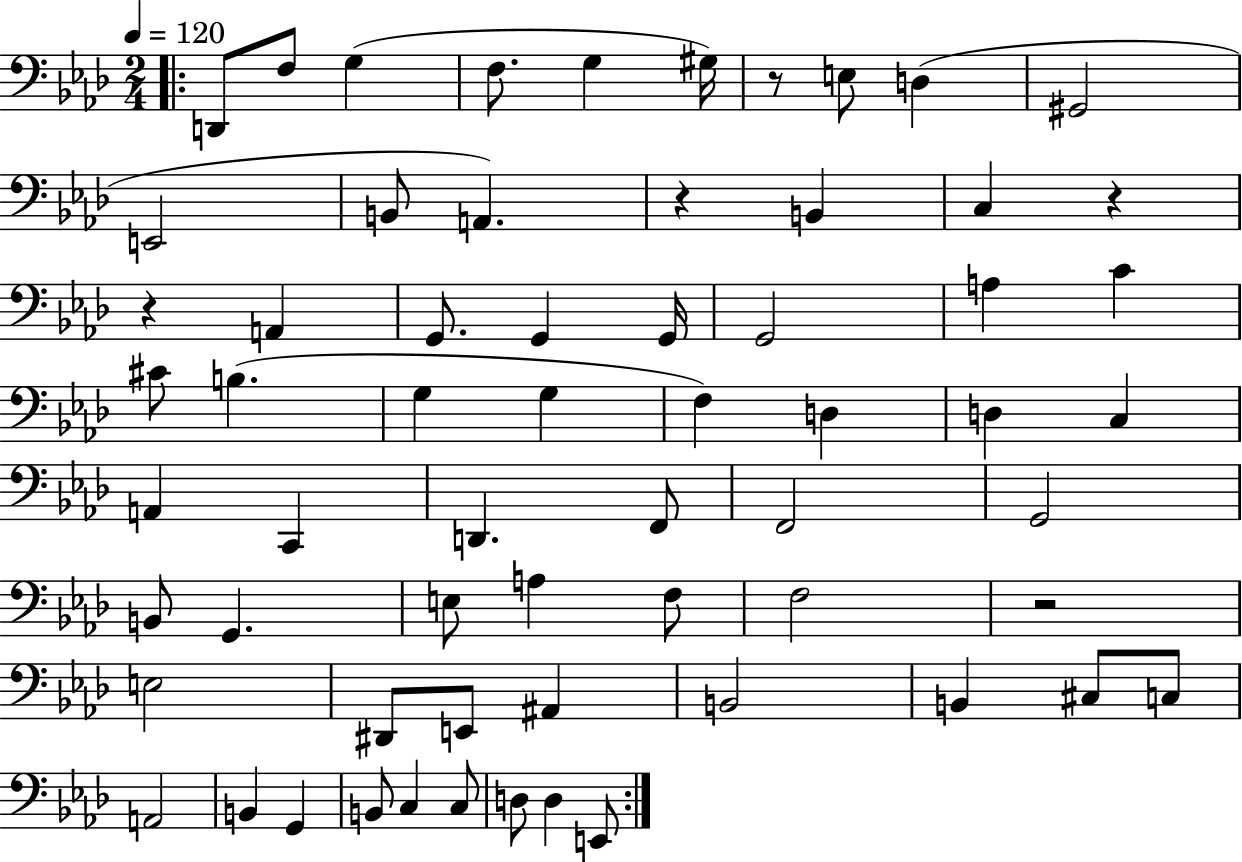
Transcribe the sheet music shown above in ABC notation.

X:1
T:
M:2/4
L:1/8
Q:1/4=120
K:Ab clef=bass
|: =D,, F, (G,2 | F,3/2 G,2 ^G,/2) | z =E, (=D,2 | ^G,,4 |
=E,,4 | =B,, =A,,3) | z2 =B,,2 | C,2 z2 |
z2 =A,,2 | G,,3/2 G,,2 G,,/2 | G,,4 | =A,2 C2 |
^C (=B,3 | G,2 G,2 | F,2) =D,2 | =D,2 C,2 |
=A,,2 C,,2 | =D,,3 F,, | F,,4 | G,,4 |
=B,, G,,3 | =E, =A,2 F, | F,4 | z4 |
=E,4 | ^D,, =E,, ^A,,2 | =B,,4 | =B,,2 ^C, =C, |
=A,,4 | =B,,2 G,,2 | =B,, C,2 C, | =D, =D,2 =E,, :|